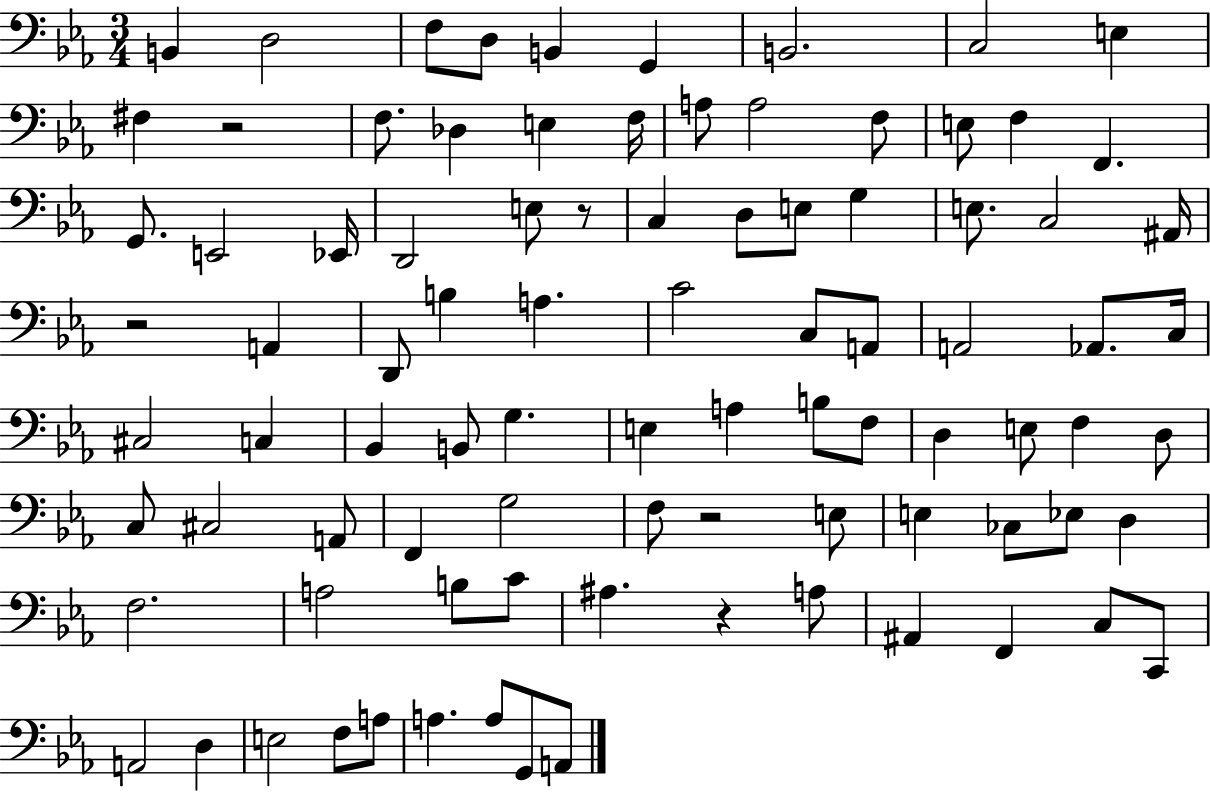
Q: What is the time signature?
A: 3/4